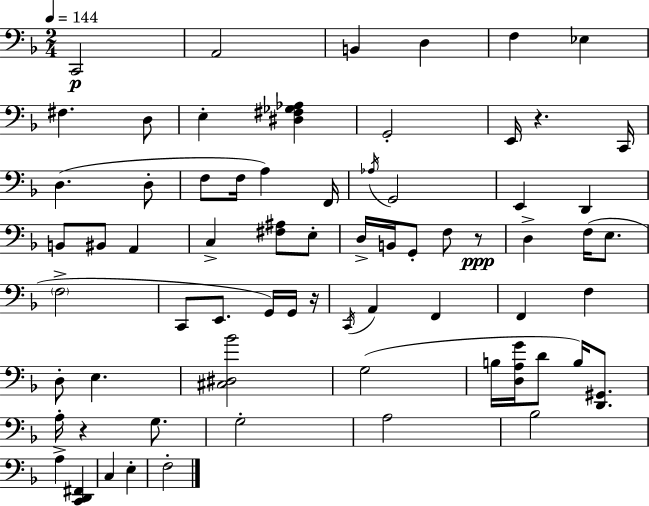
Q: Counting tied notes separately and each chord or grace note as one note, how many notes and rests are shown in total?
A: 69